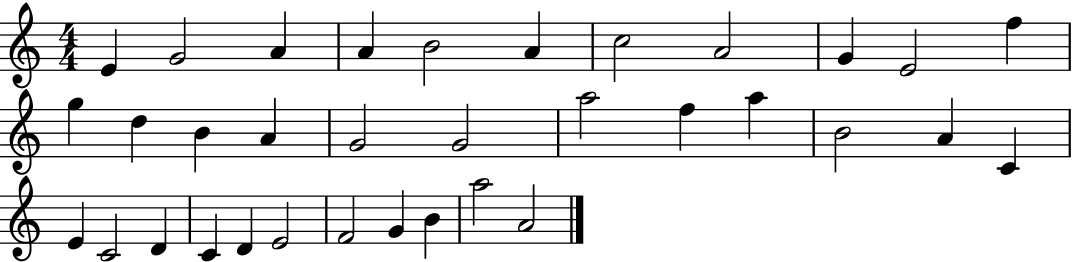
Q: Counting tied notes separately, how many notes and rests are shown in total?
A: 34